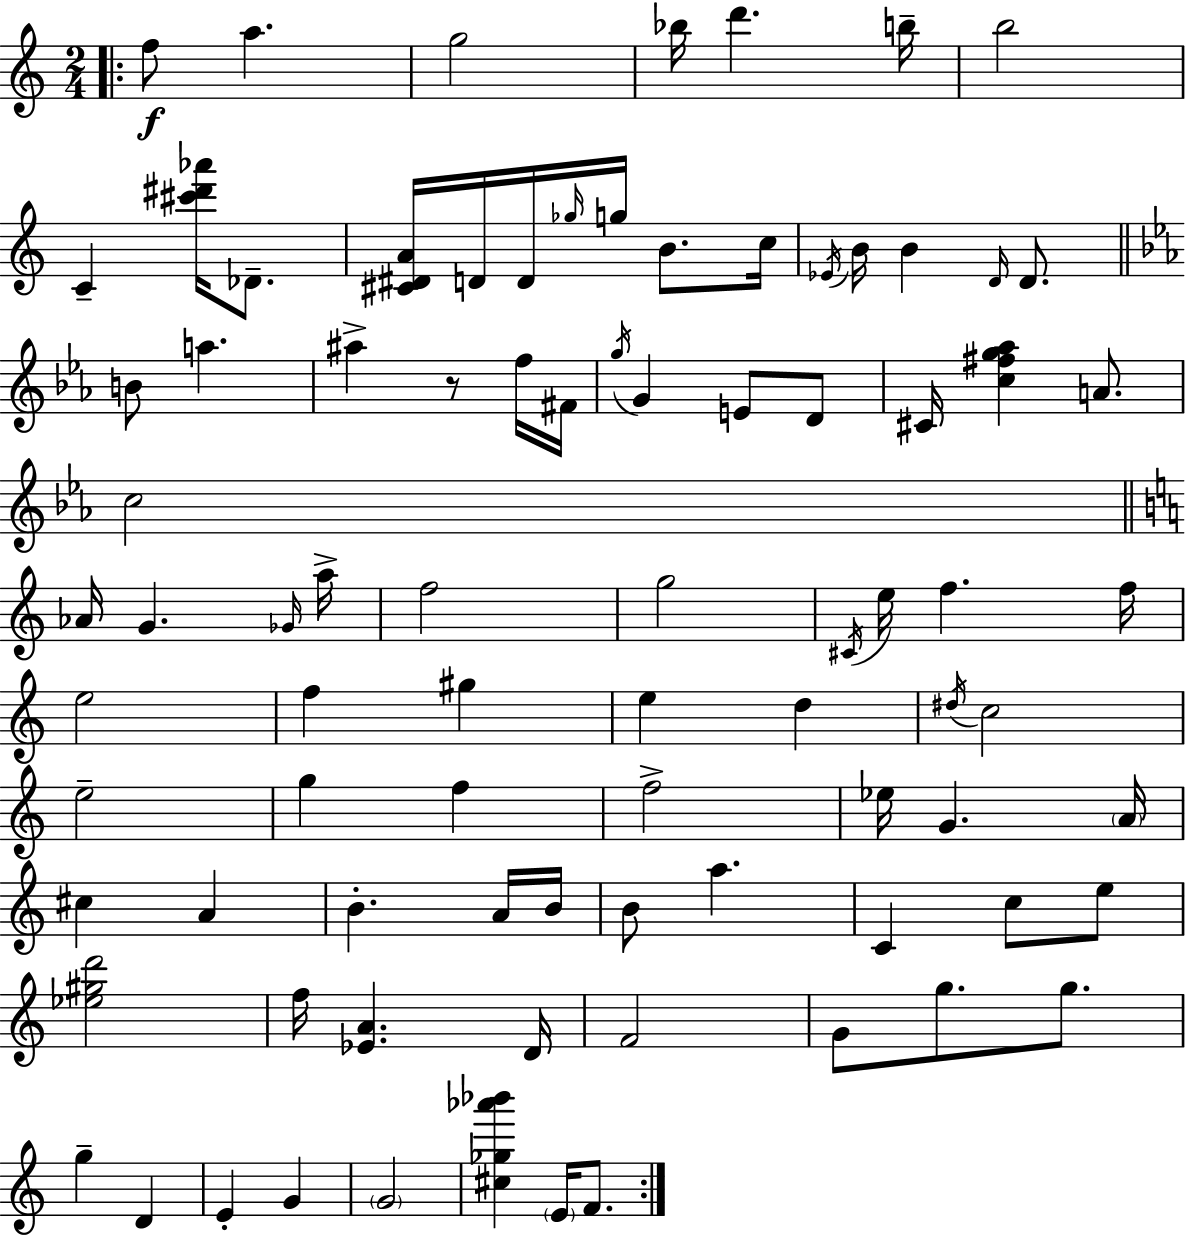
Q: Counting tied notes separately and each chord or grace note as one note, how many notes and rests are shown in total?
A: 86